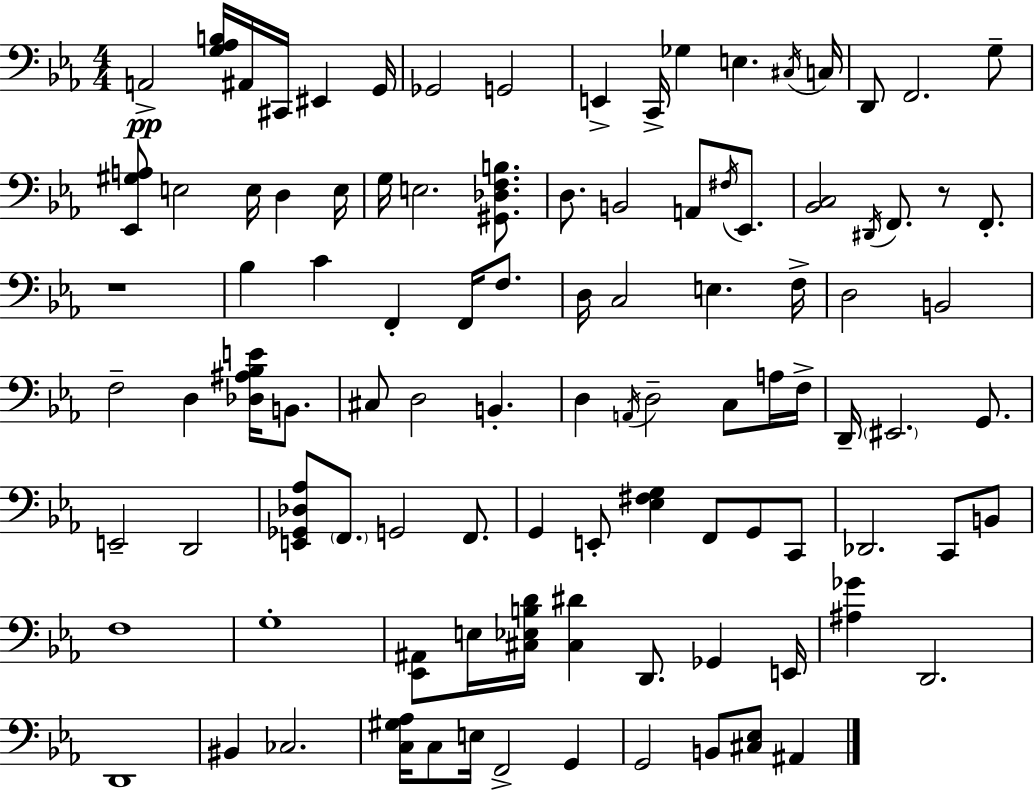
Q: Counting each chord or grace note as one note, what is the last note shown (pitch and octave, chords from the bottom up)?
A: A#2